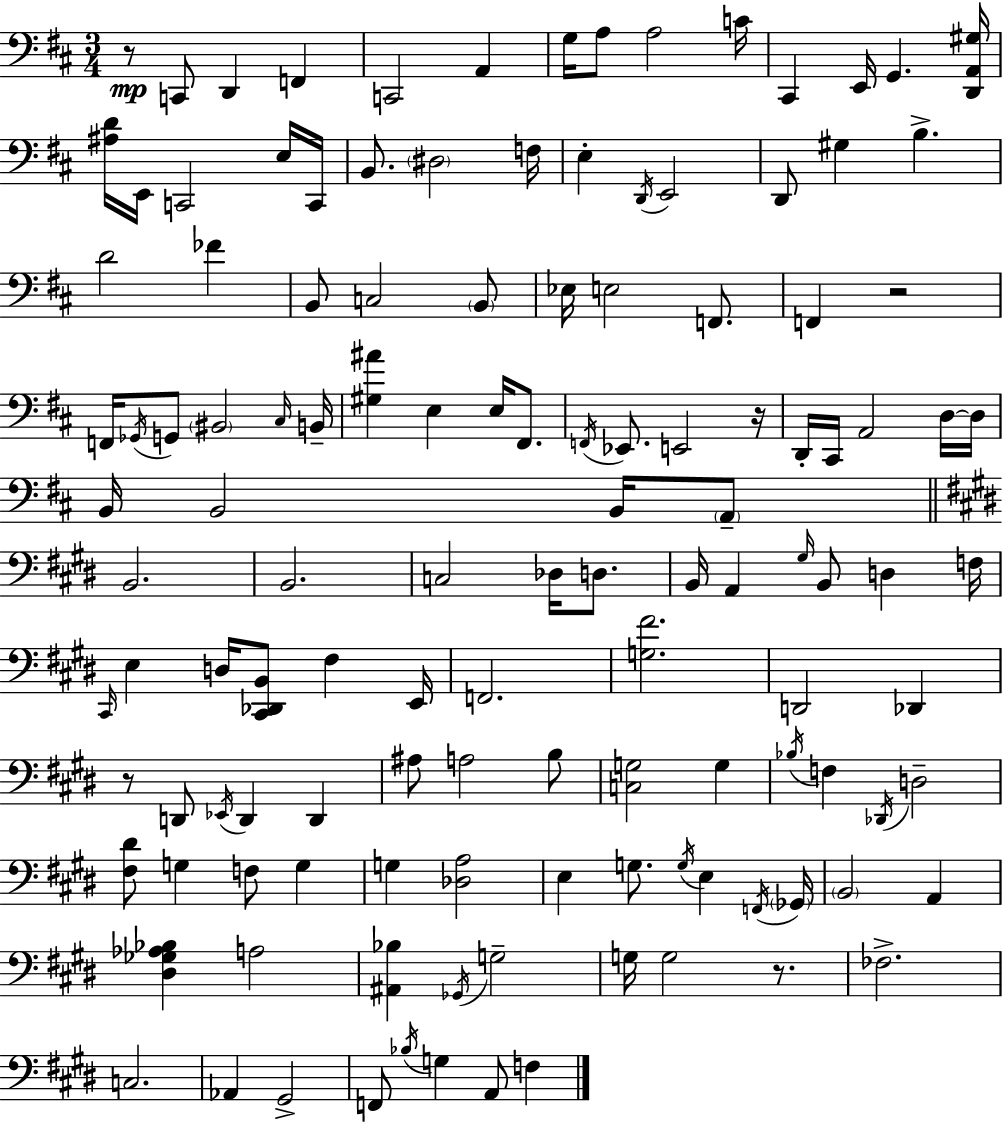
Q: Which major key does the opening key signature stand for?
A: D major